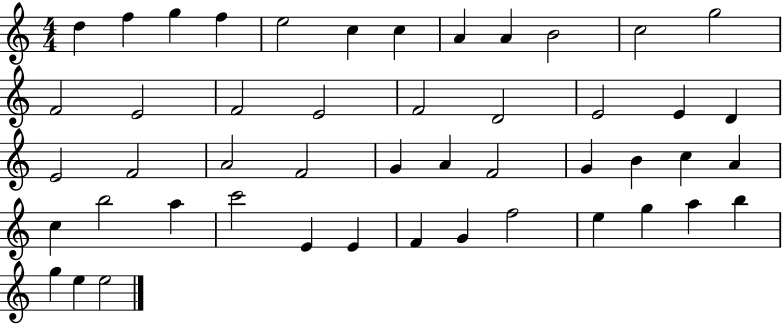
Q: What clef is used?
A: treble